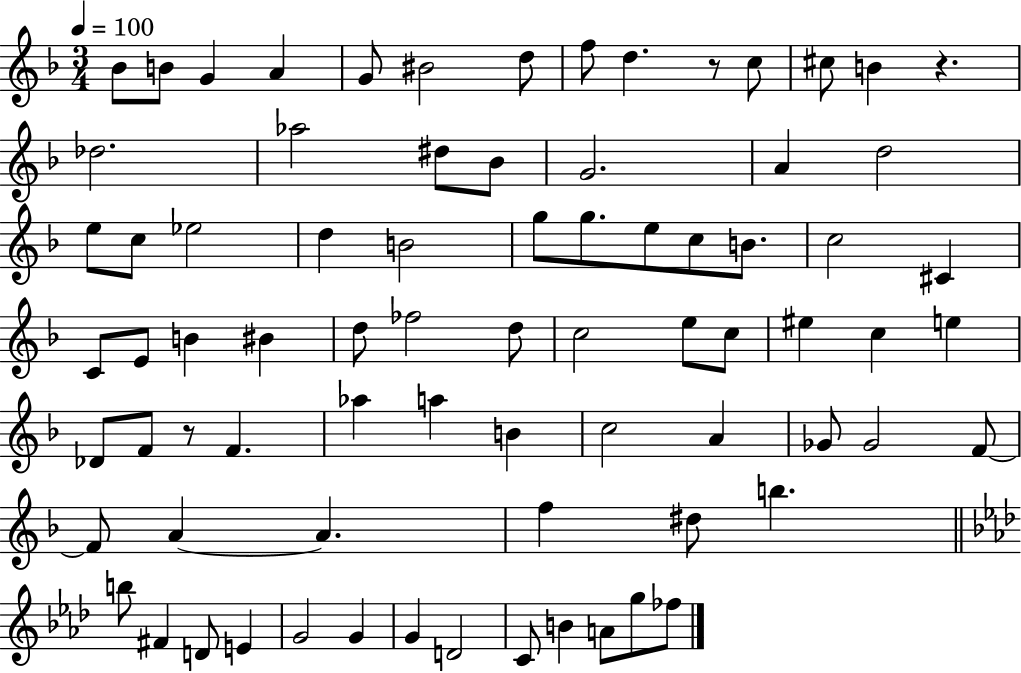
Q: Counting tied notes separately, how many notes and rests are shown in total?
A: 77